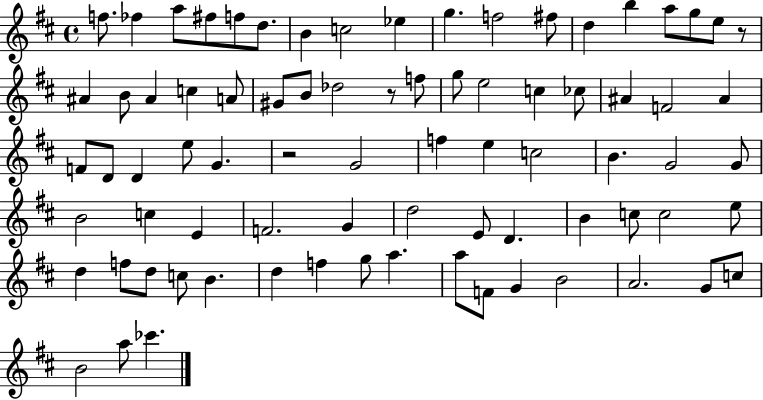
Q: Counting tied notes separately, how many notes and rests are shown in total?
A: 79